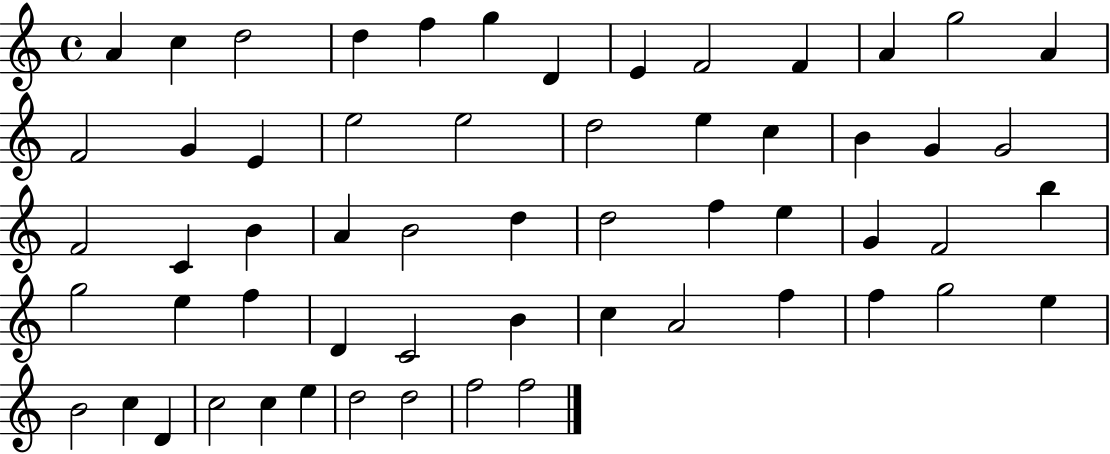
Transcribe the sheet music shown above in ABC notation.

X:1
T:
M:C
L:1/8
K:C
A2 c2 d4 | d2 f2 g2 D2 | E2 F4 F2 | A2 g4 A2 |
F4 G2 E2 | e4 e4 | d4 e2 c2 | B2 G2 G4 |
F4 C2 B2 | A2 B4 d2 | d4 f2 e2 | G2 F4 b2 |
g4 e2 f2 | D2 C4 B2 | c2 A4 f2 | f2 g4 e2 |
B4 c2 D2 | c4 c2 e2 | d4 d4 | f4 f4 |]